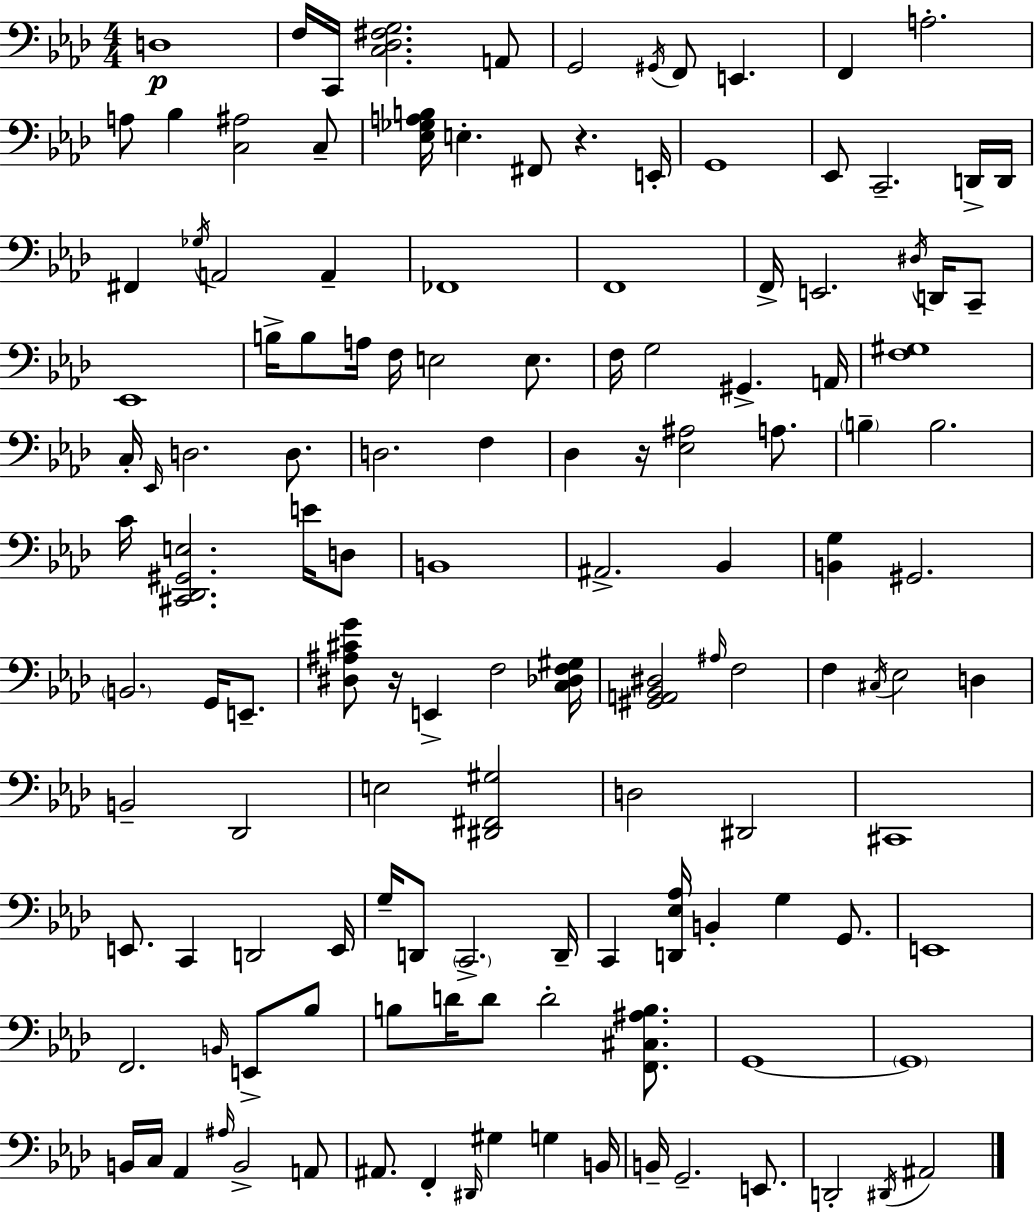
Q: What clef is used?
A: bass